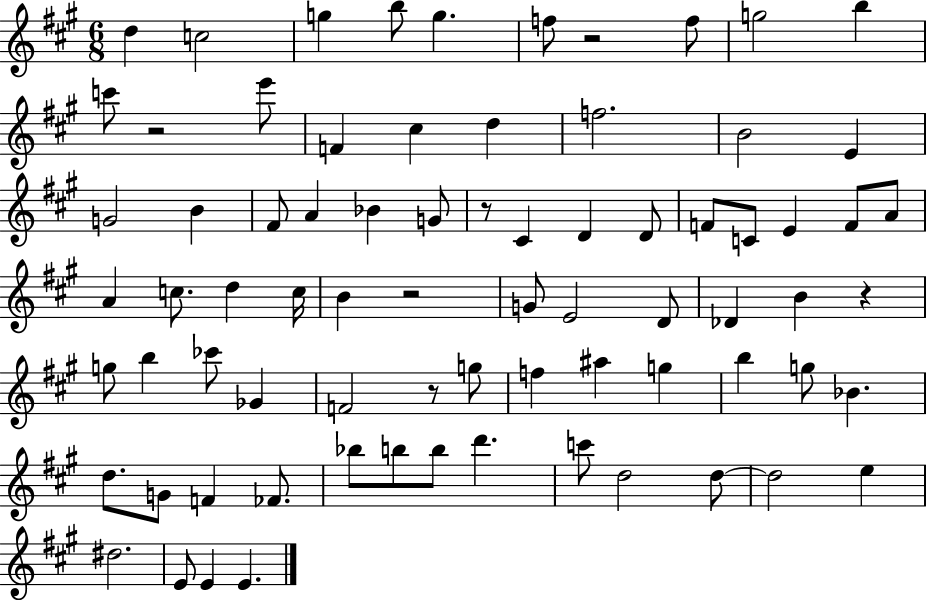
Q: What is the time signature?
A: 6/8